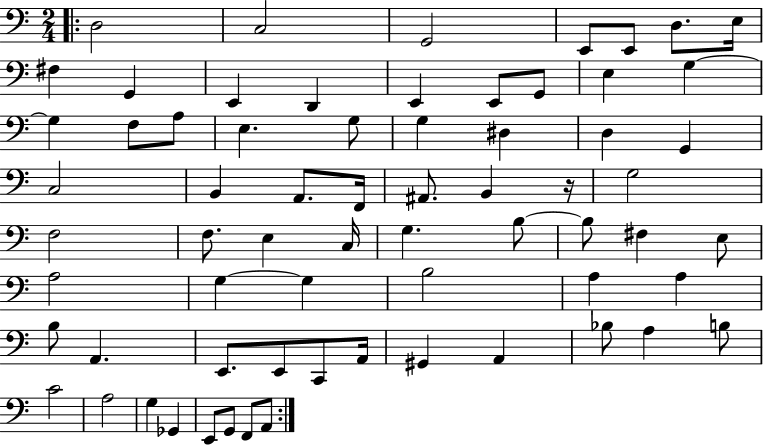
{
  \clef bass
  \numericTimeSignature
  \time 2/4
  \key c \major
  \repeat volta 2 { \bar ".|:" d2 | c2 | g,2 | e,8 e,8 d8. e16 | \break fis4 g,4 | e,4 d,4 | e,4 e,8 g,8 | e4 g4~ | \break g4 f8 a8 | e4. g8 | g4 dis4 | d4 g,4 | \break c2 | b,4 a,8. f,16 | ais,8. b,4 r16 | g2 | \break f2 | f8. e4 c16 | g4. b8~ | b8 fis4 e8 | \break a2 | g4~ g4 | b2 | a4 a4 | \break b8 a,4. | e,8. e,8 c,8 a,16 | gis,4 a,4 | bes8 a4 b8 | \break c'2 | a2 | g4 ges,4 | e,8 g,8 f,8 a,8 | \break }
}